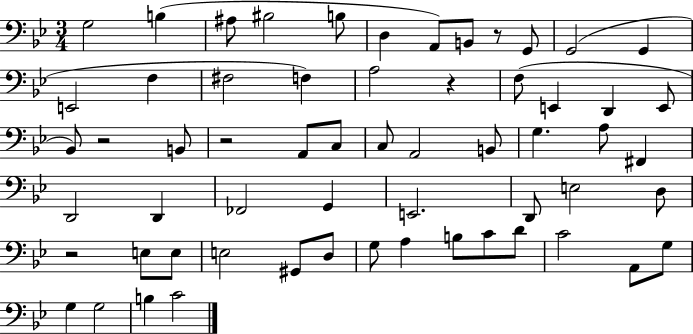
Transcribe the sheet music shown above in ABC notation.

X:1
T:
M:3/4
L:1/8
K:Bb clef=bass
G,4 (=B,2 | ^A, ^B,4 =B, | D,2 A,,) =B,, z G,, | (G,,4 G,,2 |
=E,,4 F,2 | ^F,4 =F,2) | A,4 z2 | (F, =E,,2 D,,2 =E,, |
B,,) z4 =B,, | z4 A,, C, | C, A,,4 =B,, | G,3 A, ^F,,2 |
D,,4 D,,2 | _F,,4 G,,2 | =E,,6 | D,, =E,4 D, |
z4 =E, =E, | =E,4 ^G,, D, | G, A,2 =B, C D | C4 A,, G, |
G,2 G,4 | =B,2 C4 |]